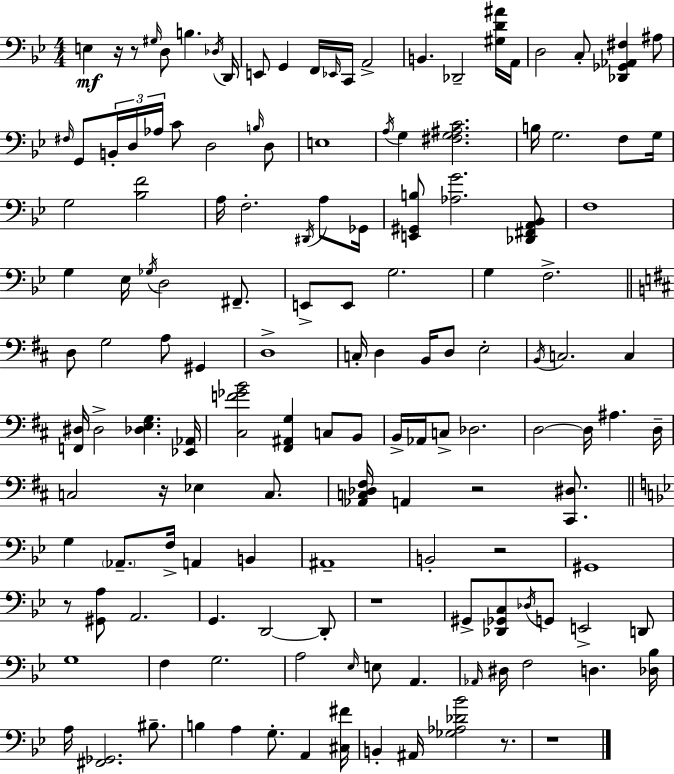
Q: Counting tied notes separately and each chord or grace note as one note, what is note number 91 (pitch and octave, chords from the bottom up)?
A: [Ab2,C3,Db3,F#3]